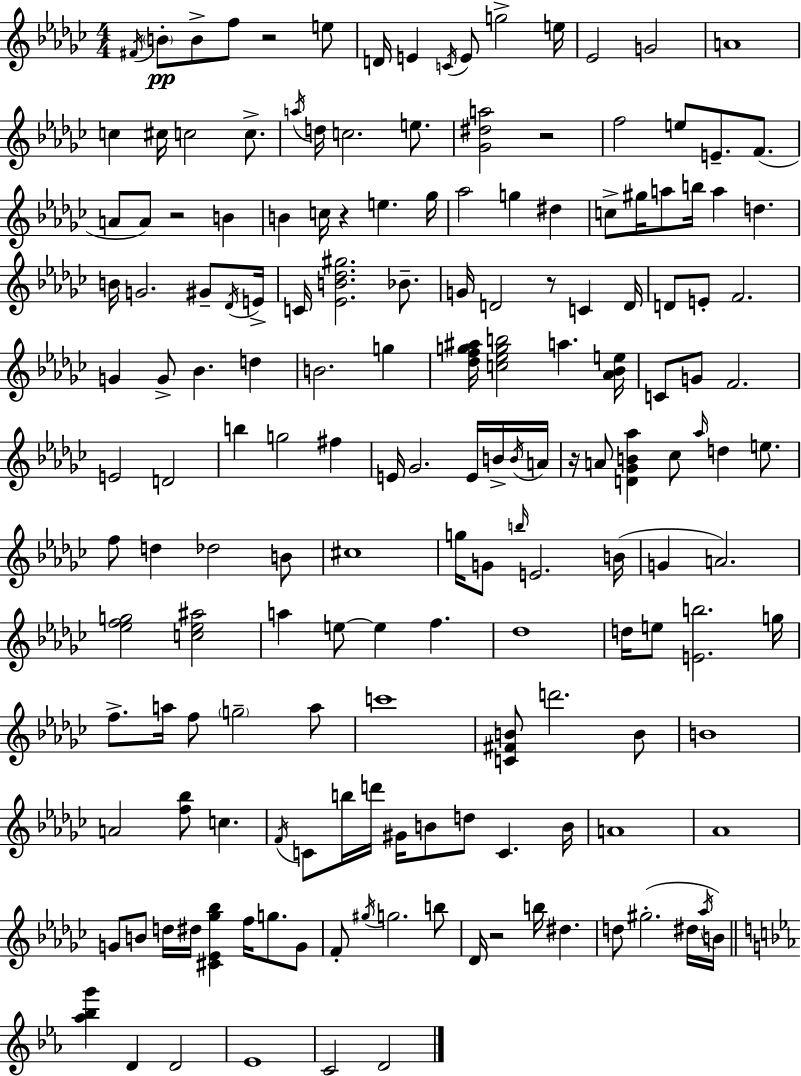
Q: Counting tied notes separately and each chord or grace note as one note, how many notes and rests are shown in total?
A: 168